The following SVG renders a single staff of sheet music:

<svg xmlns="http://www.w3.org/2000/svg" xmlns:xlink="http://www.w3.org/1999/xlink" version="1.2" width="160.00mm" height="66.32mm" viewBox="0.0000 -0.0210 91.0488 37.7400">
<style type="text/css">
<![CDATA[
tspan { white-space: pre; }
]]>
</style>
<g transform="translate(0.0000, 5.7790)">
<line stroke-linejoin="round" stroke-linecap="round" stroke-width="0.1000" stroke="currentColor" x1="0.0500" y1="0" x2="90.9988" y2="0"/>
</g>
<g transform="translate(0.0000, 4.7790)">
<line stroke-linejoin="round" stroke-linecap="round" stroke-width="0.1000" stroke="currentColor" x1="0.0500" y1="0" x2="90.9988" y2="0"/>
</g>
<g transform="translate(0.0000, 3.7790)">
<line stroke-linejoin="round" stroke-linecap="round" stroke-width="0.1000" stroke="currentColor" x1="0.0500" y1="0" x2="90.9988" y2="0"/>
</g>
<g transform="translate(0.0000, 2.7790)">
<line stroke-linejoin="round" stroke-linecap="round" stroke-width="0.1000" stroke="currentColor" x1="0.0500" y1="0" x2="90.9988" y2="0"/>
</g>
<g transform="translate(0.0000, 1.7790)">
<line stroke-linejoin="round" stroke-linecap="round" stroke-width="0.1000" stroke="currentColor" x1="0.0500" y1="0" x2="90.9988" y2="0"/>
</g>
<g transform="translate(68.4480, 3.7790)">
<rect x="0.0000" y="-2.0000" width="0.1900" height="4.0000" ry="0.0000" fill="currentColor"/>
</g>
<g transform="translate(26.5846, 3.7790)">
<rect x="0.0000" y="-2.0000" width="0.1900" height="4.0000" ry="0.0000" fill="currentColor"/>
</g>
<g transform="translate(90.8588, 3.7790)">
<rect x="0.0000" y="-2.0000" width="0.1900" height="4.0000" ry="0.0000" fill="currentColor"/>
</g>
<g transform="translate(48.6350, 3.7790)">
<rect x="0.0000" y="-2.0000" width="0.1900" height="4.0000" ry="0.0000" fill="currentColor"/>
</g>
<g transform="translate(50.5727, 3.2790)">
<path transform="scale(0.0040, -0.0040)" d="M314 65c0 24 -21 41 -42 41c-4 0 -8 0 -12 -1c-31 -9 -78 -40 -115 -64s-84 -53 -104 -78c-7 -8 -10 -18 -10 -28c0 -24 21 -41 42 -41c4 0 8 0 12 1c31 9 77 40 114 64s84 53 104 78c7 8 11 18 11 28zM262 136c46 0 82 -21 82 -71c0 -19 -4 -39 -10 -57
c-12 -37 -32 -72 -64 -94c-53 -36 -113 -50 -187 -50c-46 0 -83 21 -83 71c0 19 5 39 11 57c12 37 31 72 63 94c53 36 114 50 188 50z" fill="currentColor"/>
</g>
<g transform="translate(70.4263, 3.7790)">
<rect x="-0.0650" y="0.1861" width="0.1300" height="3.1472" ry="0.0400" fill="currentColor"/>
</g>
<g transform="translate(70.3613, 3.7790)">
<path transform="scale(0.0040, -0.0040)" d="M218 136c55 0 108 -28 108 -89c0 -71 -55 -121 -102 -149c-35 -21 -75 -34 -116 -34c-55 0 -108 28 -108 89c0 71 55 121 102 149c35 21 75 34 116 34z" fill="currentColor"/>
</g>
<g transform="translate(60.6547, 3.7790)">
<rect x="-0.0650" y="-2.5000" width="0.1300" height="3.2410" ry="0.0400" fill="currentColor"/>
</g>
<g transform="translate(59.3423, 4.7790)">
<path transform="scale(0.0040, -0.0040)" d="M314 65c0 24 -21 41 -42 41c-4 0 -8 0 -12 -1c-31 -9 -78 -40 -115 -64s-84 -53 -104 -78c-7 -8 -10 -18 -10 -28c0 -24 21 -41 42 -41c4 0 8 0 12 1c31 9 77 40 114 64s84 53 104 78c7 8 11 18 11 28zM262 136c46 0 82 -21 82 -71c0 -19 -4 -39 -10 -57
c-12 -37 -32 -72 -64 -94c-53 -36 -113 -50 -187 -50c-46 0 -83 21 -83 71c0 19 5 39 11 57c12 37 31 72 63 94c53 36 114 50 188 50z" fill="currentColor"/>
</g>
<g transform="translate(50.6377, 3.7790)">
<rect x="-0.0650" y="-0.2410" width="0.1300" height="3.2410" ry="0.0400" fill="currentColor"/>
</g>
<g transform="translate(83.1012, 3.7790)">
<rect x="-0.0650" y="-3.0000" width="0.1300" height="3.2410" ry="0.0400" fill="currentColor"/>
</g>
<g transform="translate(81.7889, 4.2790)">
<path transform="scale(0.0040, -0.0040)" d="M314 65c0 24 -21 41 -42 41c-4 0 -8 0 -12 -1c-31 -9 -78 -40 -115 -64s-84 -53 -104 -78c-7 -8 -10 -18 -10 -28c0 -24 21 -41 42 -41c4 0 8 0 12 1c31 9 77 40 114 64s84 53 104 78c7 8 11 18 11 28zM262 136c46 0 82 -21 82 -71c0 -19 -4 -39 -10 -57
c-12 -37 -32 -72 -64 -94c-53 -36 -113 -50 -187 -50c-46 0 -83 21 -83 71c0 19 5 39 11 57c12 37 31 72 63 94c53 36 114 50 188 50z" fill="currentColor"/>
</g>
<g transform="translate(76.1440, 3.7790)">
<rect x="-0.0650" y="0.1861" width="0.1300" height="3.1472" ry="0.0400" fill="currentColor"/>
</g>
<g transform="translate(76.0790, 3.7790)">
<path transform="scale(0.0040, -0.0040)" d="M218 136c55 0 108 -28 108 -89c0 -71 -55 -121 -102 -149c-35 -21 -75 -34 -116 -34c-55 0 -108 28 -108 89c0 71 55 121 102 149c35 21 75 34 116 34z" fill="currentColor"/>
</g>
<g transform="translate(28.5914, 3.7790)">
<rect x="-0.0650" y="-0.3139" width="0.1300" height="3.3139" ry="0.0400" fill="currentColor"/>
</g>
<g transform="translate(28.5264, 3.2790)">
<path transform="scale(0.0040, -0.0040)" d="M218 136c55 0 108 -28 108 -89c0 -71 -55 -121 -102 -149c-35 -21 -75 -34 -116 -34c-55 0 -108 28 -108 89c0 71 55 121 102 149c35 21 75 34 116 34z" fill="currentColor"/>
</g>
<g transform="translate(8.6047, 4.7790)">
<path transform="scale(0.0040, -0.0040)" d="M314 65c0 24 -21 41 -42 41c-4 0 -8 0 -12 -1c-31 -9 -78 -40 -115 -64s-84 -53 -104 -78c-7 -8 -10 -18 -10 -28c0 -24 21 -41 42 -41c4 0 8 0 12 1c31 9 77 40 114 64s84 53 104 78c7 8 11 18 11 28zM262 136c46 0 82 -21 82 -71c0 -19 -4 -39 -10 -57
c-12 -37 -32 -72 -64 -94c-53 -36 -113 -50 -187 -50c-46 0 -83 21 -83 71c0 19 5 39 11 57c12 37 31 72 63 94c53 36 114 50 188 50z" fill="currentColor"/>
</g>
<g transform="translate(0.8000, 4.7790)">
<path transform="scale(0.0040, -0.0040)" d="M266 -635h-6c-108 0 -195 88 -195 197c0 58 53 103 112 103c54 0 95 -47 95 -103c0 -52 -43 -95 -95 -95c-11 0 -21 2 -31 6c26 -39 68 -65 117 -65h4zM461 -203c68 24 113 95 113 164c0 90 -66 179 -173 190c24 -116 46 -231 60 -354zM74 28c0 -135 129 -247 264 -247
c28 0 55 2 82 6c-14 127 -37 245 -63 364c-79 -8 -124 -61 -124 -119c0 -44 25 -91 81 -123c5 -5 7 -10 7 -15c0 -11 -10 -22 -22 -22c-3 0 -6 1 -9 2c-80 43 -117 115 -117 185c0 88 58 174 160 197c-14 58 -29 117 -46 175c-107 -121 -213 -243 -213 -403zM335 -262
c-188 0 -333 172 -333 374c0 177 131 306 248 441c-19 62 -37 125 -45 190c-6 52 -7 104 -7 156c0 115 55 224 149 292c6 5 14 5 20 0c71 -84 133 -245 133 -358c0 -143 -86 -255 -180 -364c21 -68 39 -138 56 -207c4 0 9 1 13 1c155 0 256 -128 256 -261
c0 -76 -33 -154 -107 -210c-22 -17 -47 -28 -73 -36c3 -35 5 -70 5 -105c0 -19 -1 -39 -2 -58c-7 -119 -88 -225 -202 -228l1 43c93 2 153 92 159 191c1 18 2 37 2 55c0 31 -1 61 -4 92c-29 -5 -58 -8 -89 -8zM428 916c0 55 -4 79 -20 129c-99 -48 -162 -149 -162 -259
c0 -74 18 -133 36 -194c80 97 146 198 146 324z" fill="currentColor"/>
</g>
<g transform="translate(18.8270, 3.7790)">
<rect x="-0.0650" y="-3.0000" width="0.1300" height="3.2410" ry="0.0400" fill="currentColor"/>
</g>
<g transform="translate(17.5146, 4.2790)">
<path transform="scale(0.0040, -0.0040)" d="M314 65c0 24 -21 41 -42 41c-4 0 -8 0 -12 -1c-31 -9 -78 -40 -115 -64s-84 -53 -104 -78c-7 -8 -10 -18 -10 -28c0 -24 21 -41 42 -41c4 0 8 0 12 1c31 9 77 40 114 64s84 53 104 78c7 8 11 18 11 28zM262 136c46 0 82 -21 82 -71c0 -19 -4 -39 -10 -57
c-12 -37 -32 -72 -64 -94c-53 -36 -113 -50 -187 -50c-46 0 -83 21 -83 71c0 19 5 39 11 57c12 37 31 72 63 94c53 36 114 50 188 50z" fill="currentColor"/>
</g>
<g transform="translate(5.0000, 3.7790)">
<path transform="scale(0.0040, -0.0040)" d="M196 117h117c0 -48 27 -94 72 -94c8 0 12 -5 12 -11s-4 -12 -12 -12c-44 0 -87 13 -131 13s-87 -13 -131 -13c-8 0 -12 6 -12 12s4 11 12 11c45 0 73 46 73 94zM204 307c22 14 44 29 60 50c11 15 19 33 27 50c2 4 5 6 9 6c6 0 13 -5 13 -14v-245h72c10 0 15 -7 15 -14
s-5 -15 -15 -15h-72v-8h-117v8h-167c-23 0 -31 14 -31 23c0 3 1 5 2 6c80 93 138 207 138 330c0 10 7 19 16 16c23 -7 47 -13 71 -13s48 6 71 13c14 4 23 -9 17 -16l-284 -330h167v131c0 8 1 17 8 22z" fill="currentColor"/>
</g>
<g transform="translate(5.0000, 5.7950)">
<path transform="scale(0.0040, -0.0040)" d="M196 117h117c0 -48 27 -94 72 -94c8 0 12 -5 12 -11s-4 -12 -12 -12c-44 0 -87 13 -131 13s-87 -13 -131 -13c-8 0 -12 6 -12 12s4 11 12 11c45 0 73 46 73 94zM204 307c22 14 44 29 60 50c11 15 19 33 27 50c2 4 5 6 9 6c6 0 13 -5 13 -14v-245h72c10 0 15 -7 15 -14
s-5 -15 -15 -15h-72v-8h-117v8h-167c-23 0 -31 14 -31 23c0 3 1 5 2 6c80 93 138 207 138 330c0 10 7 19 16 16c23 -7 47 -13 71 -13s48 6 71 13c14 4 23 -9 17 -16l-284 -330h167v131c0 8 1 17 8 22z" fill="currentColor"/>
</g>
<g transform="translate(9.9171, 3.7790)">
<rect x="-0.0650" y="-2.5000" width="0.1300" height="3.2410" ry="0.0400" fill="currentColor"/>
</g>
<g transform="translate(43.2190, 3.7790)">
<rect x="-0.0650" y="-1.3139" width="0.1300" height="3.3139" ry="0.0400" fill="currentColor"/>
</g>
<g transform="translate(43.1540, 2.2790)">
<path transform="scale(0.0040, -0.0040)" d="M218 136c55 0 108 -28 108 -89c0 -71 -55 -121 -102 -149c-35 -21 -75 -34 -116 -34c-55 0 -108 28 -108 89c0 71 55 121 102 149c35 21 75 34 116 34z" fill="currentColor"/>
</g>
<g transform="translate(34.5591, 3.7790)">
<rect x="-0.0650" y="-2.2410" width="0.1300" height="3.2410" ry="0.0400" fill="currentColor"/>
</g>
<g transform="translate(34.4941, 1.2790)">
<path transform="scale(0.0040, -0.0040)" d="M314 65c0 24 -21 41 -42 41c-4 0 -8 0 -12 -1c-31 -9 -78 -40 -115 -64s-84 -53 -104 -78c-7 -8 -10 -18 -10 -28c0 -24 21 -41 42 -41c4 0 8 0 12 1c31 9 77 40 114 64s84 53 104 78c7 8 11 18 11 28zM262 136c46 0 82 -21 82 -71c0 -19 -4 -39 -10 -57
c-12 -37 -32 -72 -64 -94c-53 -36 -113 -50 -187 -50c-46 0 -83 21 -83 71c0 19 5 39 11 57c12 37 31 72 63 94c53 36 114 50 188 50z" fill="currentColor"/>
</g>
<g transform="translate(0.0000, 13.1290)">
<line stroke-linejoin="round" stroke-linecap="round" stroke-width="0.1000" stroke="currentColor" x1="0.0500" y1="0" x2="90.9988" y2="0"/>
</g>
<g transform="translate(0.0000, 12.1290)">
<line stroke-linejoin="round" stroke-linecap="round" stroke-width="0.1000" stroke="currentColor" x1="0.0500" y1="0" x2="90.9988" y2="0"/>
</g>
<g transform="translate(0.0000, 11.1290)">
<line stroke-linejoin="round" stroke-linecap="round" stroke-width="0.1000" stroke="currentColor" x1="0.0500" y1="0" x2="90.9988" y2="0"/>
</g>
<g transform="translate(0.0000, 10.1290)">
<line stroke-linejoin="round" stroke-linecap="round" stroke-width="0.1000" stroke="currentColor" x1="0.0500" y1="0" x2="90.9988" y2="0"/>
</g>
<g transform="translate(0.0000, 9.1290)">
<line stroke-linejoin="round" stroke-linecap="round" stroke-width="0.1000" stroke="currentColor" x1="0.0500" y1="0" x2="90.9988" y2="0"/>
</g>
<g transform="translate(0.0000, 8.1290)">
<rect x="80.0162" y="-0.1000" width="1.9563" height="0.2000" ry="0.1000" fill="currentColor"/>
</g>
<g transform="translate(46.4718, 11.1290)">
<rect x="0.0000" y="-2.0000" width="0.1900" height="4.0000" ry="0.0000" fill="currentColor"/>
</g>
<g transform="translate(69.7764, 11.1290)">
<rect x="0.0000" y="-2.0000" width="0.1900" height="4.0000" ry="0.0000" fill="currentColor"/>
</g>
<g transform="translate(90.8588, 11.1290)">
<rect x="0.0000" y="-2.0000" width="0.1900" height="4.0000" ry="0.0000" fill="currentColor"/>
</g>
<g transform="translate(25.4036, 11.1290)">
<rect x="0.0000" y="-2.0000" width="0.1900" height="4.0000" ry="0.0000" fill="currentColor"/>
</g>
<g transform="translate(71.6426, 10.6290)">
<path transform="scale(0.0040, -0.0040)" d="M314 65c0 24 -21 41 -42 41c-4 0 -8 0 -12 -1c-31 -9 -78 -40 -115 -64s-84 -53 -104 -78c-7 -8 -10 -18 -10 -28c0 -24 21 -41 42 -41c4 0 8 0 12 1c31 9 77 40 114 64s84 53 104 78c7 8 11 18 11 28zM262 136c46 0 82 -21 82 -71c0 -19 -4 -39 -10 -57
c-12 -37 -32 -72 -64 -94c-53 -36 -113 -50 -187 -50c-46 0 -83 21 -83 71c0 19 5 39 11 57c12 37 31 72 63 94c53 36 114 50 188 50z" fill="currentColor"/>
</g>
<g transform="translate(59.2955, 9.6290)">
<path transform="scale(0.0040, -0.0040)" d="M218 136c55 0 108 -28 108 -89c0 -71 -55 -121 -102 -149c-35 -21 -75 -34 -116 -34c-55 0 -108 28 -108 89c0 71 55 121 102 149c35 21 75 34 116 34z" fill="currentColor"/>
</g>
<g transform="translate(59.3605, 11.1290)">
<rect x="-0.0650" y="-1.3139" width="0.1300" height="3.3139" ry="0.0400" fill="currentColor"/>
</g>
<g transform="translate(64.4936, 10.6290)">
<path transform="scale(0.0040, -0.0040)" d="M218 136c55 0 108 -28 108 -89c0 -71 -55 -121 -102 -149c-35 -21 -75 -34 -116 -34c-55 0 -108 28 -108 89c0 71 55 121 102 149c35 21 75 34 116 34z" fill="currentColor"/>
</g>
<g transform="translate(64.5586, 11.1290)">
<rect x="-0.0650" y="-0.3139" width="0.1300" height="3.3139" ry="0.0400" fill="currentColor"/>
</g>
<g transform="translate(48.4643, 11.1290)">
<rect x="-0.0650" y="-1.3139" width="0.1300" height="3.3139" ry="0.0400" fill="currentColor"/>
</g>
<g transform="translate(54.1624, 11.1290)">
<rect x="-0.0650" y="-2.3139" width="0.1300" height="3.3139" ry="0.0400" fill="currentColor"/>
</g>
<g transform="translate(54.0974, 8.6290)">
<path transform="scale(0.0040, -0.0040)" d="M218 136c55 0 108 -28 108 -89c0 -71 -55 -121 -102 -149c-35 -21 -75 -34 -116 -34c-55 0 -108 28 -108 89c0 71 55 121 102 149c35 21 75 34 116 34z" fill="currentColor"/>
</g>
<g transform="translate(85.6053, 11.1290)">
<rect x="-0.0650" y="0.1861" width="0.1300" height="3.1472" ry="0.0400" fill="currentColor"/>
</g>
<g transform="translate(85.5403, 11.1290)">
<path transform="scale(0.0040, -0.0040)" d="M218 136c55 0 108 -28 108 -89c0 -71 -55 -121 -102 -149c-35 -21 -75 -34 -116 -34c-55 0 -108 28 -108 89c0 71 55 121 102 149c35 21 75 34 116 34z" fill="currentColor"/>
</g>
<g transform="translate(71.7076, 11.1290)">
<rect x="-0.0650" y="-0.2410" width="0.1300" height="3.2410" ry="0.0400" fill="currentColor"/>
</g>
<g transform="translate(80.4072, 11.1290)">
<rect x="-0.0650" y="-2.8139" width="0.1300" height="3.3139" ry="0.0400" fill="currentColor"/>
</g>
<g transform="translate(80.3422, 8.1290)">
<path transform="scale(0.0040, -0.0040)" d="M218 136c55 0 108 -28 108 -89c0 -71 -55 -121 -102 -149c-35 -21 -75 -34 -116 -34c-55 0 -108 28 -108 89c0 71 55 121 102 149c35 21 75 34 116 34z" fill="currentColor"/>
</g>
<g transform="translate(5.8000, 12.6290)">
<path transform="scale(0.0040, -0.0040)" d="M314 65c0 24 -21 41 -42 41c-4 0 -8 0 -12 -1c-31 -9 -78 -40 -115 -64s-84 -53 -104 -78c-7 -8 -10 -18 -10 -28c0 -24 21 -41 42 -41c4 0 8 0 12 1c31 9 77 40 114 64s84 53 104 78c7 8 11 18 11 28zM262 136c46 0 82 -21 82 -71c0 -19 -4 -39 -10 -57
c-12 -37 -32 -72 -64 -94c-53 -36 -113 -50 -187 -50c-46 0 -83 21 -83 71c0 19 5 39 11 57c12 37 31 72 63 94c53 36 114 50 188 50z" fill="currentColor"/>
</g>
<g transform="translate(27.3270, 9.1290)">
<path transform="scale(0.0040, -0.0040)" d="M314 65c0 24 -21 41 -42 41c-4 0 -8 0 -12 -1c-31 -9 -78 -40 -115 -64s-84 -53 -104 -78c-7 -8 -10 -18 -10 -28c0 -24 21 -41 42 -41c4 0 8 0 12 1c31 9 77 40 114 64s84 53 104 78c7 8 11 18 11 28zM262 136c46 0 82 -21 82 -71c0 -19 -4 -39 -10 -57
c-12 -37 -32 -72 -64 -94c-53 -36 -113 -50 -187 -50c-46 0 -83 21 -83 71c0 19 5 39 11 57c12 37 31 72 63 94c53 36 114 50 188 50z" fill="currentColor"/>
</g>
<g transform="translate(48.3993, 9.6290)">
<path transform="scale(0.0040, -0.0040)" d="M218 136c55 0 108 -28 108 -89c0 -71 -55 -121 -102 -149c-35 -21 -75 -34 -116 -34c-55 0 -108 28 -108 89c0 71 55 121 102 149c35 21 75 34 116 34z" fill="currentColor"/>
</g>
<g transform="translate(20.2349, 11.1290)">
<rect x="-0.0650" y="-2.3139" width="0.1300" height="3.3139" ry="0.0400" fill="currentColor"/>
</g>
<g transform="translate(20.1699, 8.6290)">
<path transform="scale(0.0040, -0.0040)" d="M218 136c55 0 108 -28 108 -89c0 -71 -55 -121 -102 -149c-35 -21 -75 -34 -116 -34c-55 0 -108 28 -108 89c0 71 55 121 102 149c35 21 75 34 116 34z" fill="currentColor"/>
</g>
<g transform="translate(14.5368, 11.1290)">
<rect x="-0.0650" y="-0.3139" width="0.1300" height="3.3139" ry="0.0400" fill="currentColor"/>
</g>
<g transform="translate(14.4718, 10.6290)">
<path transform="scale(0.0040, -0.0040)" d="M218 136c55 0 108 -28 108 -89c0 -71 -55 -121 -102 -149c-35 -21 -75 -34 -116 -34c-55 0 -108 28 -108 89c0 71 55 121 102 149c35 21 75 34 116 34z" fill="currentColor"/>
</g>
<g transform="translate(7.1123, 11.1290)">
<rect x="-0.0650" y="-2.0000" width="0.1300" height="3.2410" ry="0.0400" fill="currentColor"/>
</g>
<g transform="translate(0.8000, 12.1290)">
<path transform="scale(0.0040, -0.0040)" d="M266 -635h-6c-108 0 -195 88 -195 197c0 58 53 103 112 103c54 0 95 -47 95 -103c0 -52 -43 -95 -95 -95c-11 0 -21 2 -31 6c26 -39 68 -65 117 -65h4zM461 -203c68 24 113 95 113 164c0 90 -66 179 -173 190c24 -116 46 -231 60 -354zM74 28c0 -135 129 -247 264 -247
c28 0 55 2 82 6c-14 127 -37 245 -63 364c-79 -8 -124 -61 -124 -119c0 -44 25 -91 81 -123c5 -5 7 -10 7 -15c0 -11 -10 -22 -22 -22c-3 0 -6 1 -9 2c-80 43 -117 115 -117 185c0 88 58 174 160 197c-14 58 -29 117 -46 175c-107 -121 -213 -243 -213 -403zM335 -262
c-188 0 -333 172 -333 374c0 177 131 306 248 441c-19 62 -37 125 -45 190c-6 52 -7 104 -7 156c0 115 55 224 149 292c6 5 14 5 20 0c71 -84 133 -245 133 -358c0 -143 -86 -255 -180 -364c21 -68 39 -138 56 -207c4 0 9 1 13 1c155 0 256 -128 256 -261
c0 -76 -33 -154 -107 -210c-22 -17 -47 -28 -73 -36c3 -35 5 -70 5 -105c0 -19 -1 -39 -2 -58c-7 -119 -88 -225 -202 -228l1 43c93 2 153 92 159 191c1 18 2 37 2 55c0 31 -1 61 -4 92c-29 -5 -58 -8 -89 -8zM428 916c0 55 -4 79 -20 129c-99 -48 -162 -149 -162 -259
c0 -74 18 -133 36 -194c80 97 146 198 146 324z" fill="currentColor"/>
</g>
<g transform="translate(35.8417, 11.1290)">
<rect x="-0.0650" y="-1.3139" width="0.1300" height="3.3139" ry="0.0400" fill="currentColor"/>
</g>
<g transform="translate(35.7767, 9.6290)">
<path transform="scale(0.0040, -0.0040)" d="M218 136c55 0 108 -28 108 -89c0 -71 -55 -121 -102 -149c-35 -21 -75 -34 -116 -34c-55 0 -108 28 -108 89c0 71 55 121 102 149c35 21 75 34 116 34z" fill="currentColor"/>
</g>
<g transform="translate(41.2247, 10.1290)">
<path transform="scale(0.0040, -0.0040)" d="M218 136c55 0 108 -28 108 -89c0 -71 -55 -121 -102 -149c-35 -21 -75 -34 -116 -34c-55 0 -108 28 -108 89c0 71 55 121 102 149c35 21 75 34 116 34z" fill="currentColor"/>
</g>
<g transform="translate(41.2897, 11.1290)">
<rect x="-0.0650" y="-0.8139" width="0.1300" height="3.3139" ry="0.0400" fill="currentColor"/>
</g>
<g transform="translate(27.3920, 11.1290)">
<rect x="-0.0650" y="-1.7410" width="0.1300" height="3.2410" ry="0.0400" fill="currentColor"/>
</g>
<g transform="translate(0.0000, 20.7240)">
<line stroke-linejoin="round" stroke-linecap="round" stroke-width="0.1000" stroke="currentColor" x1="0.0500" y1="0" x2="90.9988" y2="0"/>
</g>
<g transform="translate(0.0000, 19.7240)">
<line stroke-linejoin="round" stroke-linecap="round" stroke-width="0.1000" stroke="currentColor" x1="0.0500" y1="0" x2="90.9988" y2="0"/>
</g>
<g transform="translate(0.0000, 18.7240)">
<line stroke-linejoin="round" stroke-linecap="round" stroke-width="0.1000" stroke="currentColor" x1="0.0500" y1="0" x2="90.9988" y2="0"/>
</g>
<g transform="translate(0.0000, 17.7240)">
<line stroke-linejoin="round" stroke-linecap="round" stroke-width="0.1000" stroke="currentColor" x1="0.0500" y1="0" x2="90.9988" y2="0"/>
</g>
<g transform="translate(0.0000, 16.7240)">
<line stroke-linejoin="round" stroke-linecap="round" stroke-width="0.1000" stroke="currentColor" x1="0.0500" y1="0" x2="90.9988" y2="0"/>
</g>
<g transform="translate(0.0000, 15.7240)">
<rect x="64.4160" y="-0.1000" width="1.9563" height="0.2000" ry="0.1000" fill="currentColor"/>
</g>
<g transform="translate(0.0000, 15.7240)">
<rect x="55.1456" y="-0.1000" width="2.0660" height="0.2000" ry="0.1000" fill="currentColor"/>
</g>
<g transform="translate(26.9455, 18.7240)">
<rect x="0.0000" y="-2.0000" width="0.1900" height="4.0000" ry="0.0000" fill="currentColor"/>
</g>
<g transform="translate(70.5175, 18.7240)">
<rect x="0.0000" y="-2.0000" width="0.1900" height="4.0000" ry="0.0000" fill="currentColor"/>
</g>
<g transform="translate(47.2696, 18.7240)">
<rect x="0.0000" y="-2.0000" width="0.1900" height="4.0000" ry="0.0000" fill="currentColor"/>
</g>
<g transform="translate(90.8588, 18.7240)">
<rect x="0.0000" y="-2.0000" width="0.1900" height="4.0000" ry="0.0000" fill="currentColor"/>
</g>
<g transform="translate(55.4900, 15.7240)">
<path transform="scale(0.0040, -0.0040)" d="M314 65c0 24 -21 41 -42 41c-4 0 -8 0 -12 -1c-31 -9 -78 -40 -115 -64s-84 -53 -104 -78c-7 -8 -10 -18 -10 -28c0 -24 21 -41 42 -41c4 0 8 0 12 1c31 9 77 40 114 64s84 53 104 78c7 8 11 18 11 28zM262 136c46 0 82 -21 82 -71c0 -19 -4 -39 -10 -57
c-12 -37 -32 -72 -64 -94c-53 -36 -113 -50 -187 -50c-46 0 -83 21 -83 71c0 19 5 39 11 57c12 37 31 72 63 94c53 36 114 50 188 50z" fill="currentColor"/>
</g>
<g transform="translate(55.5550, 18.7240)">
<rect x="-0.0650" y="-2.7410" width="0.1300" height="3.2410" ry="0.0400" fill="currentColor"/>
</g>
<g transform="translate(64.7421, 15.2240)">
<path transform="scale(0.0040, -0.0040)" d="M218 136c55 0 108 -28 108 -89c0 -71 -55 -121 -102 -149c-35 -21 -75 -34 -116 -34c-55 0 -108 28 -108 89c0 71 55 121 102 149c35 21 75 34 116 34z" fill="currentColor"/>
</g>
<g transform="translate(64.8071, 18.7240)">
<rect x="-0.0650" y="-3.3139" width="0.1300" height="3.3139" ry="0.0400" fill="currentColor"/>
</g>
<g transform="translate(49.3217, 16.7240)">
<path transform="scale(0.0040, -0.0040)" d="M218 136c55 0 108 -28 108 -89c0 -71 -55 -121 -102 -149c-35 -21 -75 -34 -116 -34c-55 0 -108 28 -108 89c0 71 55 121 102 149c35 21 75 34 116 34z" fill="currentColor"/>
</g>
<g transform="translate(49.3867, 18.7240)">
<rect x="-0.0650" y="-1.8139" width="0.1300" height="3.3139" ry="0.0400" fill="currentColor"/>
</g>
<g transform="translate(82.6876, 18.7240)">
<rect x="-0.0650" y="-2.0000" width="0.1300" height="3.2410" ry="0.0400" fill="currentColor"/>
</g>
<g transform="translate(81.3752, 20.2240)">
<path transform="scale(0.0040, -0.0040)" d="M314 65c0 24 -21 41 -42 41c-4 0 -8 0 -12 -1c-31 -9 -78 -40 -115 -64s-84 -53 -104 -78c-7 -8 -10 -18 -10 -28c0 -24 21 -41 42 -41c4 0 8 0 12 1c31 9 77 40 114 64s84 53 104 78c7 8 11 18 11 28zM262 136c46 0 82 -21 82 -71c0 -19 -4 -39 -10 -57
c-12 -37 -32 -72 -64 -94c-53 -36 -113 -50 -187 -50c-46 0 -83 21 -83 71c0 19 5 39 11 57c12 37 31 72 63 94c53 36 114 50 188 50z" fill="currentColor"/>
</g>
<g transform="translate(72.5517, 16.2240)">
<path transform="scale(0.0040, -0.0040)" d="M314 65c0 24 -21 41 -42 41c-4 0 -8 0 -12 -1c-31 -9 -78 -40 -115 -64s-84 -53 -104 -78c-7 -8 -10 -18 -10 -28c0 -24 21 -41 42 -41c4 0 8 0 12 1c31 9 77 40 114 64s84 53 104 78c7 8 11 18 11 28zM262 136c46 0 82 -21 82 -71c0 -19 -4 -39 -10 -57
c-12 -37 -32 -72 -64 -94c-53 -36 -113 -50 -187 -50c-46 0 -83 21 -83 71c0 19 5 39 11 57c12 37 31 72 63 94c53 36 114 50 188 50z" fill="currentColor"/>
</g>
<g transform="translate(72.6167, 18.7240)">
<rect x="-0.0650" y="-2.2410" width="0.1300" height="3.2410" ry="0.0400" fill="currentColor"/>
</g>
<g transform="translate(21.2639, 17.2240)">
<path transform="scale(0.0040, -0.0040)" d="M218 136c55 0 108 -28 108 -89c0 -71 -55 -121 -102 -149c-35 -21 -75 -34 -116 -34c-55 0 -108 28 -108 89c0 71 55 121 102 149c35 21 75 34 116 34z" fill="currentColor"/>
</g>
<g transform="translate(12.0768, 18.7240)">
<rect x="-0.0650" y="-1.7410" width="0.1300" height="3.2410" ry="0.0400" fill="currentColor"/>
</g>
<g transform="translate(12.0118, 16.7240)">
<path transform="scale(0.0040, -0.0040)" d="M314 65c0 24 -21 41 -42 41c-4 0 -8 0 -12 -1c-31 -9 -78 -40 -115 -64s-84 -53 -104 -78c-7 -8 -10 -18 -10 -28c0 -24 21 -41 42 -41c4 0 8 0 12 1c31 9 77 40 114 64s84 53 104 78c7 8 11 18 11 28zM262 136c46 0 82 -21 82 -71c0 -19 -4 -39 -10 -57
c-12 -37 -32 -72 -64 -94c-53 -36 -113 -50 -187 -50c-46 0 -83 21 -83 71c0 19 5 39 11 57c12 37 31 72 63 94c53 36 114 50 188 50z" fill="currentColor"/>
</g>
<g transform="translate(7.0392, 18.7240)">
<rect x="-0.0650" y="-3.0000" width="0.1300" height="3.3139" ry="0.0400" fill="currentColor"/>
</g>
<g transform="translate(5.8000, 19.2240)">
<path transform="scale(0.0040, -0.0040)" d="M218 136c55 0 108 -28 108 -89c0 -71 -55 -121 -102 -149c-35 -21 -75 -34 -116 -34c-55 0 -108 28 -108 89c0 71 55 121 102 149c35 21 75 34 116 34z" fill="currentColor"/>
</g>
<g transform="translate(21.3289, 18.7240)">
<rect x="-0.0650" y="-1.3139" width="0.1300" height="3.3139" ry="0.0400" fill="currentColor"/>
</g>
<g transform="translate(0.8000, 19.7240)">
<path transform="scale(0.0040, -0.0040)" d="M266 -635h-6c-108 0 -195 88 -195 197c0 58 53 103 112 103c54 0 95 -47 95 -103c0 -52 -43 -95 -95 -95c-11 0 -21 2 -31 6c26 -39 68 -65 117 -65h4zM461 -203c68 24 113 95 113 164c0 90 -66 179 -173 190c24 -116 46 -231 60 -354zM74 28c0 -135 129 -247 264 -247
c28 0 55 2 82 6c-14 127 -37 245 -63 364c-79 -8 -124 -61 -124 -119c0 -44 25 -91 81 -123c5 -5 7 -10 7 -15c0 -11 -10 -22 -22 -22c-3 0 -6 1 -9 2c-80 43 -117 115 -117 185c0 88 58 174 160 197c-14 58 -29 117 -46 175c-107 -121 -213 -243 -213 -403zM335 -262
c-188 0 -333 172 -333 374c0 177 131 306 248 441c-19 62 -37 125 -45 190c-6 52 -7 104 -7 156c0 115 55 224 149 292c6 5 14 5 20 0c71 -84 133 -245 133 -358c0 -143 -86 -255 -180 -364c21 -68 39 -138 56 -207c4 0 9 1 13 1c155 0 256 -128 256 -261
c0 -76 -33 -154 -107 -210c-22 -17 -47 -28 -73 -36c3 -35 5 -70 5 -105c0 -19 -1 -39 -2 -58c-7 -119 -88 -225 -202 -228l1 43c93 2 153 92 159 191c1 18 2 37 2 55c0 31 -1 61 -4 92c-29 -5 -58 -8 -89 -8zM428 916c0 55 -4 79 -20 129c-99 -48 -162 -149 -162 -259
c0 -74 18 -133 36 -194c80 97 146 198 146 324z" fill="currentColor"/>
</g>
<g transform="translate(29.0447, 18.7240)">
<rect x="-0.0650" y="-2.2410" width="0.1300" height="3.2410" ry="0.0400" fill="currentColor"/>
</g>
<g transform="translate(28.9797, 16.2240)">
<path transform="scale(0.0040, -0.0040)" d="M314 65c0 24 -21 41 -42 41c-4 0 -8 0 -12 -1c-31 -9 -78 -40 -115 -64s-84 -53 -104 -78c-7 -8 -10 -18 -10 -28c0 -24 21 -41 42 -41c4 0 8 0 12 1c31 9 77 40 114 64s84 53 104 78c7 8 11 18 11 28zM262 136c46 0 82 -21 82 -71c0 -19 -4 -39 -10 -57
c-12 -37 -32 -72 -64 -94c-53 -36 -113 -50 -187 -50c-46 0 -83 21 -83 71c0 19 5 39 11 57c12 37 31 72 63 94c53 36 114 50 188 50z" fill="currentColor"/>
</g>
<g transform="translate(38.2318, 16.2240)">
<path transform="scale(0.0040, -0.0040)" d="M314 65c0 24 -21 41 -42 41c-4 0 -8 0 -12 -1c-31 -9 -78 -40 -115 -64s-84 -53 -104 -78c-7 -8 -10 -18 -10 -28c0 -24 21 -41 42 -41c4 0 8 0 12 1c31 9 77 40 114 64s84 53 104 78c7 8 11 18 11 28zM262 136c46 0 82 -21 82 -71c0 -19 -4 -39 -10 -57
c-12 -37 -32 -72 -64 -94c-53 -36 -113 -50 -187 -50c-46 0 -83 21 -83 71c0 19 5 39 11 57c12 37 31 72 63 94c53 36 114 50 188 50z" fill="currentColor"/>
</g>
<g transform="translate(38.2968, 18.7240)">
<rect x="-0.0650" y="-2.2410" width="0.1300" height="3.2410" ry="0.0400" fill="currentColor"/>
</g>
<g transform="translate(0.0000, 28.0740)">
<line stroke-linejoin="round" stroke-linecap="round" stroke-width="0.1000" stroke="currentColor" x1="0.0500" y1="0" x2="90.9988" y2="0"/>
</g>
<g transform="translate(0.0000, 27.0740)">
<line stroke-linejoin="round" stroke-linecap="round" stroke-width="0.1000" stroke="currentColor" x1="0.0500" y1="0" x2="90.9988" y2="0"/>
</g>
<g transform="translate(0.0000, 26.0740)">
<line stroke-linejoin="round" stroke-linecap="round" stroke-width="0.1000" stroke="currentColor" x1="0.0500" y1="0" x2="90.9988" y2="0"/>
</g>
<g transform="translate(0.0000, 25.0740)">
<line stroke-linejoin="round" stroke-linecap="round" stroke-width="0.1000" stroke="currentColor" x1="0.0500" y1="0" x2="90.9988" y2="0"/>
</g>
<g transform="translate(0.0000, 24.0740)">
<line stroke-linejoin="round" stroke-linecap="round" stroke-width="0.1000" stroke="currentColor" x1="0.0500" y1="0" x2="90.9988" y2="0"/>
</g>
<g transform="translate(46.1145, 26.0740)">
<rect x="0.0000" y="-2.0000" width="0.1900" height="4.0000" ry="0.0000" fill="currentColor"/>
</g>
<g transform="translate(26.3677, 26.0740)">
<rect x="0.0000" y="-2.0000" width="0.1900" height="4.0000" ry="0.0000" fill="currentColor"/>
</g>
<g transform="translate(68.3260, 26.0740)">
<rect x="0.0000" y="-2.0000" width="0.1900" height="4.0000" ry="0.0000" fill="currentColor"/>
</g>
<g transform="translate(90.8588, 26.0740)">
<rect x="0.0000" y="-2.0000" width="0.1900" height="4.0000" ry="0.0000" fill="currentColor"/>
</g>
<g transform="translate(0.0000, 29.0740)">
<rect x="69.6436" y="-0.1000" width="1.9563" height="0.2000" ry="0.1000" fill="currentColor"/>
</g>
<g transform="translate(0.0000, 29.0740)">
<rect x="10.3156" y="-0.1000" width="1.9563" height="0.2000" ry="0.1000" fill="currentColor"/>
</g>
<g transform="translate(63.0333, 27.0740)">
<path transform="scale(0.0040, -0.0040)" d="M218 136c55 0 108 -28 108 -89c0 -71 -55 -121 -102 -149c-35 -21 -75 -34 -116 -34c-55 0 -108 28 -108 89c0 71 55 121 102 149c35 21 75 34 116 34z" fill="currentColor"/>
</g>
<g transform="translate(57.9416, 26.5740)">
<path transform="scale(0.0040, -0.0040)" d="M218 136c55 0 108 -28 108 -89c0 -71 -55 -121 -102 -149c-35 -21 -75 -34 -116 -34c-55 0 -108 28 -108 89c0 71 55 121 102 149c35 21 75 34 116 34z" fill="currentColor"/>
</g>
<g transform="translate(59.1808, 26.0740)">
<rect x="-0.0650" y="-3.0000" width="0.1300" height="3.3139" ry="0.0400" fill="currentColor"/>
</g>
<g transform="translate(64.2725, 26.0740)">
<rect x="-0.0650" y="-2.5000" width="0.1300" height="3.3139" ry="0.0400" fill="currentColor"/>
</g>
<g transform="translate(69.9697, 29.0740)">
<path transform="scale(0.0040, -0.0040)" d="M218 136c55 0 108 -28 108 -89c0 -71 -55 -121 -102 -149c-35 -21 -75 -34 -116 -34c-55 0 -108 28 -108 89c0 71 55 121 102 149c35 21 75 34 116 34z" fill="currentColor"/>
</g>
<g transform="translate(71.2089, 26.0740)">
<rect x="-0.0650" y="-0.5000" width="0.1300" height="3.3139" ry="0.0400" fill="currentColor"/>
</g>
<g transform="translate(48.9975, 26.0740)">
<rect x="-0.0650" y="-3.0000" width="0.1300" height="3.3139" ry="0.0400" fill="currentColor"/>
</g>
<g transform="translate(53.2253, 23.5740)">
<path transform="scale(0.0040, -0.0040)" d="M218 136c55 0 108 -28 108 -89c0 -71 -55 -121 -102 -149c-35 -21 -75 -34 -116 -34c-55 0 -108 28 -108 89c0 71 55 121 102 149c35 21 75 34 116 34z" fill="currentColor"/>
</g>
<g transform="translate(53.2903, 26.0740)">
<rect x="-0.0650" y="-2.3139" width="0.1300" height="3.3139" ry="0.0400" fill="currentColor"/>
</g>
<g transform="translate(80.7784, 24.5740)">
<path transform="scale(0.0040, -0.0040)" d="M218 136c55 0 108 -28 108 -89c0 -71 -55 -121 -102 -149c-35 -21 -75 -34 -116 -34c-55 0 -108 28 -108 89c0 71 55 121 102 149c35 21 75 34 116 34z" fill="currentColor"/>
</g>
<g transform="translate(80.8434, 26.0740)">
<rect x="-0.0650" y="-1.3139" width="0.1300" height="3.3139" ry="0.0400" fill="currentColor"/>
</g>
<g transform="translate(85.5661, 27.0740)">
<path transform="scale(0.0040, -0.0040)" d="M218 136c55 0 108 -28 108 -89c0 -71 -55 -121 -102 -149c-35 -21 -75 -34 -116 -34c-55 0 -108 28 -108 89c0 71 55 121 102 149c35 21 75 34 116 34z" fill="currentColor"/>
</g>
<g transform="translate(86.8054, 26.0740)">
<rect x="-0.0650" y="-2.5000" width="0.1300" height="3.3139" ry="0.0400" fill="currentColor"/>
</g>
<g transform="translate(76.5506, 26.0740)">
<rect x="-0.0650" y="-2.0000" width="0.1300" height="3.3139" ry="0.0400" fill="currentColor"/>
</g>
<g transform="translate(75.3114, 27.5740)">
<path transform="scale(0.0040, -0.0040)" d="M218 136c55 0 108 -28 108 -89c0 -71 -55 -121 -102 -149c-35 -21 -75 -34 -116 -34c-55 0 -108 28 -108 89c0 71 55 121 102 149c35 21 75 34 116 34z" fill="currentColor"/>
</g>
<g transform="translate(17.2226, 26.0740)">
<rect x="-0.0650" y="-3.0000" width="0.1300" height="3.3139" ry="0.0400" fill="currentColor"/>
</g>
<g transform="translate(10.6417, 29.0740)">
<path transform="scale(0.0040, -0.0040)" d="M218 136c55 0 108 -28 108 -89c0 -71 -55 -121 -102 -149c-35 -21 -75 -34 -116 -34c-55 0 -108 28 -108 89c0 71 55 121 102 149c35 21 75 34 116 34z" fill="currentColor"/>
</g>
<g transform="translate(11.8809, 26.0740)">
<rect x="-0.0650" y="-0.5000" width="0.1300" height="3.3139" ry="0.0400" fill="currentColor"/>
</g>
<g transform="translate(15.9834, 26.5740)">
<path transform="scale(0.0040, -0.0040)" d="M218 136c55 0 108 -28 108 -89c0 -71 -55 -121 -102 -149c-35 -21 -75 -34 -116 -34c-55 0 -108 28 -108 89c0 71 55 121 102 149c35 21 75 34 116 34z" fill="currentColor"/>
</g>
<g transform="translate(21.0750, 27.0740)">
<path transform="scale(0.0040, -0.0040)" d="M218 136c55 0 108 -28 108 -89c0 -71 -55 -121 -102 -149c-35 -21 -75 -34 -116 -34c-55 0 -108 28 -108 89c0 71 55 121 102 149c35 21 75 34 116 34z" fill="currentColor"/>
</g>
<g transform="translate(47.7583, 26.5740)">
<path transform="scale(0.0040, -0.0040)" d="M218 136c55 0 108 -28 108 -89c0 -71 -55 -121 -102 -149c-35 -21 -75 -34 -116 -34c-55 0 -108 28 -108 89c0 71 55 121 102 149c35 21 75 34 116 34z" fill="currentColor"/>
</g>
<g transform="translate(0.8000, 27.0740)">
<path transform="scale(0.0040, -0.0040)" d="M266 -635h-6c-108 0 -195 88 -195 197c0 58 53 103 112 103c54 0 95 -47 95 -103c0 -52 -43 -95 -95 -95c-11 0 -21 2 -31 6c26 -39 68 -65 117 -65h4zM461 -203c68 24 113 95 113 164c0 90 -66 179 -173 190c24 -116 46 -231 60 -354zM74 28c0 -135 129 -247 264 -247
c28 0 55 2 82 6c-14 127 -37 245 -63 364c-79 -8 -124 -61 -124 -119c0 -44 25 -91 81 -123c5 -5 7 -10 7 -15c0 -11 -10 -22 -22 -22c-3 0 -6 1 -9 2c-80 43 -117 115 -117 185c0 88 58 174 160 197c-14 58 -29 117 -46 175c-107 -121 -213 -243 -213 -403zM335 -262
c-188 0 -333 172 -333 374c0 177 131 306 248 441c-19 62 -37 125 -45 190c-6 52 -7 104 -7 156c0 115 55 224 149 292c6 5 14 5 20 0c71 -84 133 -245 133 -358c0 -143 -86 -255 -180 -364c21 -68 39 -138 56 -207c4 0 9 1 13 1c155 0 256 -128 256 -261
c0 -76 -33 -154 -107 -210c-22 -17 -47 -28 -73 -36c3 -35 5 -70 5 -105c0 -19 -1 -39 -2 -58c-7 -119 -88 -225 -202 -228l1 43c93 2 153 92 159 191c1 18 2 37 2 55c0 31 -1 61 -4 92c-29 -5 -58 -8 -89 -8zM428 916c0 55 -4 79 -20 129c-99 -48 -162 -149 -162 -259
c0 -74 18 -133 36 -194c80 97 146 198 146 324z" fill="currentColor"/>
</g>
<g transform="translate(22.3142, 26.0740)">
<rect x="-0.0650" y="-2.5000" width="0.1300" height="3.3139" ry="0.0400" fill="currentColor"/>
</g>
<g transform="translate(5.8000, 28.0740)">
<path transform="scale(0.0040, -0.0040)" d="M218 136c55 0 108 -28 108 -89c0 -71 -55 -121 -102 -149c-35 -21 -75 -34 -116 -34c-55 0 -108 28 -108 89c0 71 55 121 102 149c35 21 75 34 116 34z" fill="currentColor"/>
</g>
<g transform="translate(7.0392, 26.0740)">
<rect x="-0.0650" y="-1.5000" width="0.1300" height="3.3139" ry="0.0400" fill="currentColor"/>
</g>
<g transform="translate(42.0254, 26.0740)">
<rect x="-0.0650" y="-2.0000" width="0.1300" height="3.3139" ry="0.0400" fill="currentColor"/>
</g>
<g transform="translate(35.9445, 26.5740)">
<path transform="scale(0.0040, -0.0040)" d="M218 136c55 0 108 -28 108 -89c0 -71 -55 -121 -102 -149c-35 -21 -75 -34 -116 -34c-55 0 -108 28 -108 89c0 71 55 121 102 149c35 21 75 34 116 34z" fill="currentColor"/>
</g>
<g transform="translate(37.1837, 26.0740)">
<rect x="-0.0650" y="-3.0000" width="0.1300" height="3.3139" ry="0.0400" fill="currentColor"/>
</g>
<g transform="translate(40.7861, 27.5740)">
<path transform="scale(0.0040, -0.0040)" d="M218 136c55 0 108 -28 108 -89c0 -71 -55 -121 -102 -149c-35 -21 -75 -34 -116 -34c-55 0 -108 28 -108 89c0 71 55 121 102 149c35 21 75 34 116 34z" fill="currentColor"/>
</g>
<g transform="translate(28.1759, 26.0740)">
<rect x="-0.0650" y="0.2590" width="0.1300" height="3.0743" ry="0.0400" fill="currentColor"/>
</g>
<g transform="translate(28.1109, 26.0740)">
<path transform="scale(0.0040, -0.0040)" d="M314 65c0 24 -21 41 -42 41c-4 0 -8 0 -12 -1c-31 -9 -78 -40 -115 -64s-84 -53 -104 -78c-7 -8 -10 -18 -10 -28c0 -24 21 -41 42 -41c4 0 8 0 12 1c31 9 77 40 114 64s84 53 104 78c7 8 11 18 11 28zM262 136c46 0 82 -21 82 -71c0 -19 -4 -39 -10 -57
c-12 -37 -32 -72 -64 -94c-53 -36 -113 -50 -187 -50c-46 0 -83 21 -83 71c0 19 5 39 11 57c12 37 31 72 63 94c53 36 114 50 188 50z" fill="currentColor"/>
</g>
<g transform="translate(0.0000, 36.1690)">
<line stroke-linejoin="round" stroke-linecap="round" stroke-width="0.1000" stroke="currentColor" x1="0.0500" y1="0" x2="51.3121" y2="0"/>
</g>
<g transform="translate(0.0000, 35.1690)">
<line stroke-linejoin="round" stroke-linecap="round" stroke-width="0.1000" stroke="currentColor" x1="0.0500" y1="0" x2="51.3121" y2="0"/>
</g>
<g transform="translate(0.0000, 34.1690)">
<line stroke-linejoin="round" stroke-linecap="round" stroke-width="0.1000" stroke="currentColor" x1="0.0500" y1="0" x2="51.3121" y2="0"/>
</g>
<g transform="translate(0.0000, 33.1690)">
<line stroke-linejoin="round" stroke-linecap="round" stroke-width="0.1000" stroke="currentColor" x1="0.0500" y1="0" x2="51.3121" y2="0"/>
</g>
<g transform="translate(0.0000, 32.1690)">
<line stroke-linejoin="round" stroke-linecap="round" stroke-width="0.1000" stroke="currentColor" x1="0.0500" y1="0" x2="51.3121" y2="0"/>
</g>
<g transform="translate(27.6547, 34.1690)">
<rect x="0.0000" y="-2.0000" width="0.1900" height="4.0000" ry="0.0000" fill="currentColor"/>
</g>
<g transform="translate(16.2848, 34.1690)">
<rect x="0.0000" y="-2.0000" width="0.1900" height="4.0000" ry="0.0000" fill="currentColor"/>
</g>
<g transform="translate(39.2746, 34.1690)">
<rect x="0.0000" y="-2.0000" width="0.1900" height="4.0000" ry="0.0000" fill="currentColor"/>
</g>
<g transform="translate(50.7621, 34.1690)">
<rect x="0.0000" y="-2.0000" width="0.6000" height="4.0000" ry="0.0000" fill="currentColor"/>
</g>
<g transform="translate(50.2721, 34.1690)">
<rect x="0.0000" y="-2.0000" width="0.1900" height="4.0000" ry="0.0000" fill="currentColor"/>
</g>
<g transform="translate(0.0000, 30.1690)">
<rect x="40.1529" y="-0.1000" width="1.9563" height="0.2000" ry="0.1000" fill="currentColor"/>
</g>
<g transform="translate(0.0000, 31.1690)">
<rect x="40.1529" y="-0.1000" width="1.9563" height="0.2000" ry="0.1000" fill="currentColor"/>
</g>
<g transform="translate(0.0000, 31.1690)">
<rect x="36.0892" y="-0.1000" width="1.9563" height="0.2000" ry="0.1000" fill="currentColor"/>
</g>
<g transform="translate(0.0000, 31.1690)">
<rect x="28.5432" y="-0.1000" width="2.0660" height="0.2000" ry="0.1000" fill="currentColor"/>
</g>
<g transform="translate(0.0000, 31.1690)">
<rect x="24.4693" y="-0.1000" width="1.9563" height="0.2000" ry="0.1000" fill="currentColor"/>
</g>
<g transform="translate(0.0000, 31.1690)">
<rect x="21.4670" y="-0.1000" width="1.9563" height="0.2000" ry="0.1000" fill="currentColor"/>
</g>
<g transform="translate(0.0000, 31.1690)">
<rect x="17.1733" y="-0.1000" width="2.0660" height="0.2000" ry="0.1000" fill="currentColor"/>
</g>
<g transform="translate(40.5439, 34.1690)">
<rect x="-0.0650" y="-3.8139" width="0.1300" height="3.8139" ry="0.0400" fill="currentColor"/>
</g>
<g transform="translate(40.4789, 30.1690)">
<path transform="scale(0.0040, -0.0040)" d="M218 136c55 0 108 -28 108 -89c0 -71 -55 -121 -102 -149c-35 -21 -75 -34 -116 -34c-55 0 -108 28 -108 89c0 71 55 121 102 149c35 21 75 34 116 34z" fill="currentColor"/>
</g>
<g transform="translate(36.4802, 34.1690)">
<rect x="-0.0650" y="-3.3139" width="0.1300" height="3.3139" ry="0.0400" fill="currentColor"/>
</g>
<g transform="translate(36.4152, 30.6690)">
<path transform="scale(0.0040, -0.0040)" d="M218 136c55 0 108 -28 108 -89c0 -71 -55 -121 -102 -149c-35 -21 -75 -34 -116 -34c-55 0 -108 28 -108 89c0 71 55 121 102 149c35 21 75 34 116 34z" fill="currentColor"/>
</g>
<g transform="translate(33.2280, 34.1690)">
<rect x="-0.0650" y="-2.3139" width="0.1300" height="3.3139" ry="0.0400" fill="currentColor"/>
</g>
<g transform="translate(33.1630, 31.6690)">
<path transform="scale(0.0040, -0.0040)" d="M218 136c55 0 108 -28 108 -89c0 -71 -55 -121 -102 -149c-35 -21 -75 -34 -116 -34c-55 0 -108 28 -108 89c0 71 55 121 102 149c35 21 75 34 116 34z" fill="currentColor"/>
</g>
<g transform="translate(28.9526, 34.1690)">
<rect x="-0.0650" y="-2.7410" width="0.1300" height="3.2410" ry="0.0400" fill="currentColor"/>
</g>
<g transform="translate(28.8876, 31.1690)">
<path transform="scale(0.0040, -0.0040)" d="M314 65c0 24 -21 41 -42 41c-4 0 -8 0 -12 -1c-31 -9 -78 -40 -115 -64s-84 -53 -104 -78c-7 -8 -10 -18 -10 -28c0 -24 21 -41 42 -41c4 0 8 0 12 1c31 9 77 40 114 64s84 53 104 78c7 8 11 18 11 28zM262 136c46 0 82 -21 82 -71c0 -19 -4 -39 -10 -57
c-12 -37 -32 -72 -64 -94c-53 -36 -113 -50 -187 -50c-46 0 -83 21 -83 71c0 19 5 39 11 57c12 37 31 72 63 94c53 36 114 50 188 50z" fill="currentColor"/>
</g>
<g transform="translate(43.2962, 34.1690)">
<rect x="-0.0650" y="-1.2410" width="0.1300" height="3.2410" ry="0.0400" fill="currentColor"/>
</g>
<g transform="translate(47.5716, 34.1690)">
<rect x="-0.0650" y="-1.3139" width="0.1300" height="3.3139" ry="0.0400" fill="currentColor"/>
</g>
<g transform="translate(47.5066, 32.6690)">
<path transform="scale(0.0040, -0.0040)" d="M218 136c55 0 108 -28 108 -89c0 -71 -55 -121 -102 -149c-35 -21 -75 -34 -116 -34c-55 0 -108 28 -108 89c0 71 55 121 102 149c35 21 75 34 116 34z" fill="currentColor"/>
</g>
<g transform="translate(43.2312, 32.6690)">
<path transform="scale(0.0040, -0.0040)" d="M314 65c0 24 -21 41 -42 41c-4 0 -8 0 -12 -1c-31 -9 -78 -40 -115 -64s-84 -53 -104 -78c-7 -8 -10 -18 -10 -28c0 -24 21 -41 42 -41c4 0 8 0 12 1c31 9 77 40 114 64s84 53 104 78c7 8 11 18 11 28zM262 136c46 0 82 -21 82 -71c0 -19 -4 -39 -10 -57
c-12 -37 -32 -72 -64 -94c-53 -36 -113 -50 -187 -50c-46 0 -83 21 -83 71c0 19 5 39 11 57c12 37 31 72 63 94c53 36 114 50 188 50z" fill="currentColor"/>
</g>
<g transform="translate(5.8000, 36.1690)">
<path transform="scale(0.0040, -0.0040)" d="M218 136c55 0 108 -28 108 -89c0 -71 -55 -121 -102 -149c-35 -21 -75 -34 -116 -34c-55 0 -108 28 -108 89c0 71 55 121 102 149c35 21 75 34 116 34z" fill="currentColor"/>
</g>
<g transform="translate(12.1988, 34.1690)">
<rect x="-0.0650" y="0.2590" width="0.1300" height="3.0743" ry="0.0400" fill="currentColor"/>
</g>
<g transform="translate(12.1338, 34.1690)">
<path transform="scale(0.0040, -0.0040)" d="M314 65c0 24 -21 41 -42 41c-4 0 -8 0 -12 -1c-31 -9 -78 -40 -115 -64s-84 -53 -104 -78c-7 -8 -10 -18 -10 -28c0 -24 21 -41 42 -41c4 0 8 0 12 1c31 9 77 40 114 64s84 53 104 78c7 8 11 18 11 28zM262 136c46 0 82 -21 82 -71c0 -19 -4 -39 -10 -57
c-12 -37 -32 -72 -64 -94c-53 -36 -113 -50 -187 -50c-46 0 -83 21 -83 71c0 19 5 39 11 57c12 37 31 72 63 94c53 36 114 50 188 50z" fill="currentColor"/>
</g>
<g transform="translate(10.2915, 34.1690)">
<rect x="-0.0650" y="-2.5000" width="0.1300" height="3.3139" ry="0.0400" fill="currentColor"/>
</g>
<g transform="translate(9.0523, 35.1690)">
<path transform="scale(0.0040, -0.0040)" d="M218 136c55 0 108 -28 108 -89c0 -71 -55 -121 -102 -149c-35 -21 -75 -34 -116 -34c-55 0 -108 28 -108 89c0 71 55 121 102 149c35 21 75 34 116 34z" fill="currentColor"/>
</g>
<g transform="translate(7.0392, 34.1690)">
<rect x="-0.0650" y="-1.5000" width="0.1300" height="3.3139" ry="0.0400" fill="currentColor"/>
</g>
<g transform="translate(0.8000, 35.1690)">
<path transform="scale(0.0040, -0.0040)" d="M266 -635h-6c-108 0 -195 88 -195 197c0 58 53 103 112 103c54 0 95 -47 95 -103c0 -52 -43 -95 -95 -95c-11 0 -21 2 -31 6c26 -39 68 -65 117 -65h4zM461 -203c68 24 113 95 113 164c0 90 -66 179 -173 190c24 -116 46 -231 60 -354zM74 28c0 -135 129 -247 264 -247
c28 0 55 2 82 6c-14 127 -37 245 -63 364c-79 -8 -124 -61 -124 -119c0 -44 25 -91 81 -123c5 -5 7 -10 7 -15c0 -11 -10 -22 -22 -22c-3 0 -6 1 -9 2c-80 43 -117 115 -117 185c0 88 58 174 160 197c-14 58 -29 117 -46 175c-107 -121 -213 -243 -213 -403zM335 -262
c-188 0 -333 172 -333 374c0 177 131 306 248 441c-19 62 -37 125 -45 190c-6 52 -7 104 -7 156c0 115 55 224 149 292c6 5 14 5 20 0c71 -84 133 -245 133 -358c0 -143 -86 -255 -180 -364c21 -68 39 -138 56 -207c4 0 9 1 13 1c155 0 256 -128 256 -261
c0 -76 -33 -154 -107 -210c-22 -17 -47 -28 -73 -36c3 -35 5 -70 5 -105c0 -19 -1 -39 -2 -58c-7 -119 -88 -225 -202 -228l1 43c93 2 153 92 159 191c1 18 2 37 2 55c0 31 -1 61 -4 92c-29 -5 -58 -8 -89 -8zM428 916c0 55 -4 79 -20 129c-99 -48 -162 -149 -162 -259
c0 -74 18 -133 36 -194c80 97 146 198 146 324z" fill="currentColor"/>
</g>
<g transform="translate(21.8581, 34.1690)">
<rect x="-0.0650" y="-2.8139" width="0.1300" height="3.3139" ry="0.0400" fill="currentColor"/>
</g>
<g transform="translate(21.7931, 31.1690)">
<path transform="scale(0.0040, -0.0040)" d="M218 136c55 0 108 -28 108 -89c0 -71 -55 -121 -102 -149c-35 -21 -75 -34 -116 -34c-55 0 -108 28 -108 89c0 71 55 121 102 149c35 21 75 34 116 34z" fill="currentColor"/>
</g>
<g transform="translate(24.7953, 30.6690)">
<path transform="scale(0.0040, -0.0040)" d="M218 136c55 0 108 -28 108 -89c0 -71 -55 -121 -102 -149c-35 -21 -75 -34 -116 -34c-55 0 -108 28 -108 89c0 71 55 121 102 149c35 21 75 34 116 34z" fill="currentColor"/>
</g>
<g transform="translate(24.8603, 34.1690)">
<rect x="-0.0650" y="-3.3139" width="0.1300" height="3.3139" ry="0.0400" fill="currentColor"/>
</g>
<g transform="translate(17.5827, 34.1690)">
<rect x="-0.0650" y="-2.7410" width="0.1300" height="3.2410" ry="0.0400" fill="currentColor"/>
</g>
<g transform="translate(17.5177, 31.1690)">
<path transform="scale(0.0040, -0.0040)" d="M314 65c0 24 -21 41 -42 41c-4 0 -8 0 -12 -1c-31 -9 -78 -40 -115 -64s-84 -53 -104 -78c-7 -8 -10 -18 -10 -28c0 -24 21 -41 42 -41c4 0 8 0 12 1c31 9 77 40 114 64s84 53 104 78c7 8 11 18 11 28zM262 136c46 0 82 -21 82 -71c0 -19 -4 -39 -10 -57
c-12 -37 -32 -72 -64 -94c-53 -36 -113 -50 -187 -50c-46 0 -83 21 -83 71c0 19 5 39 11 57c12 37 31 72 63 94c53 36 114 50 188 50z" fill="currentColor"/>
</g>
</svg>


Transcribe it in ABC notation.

X:1
T:
M:4/4
L:1/8
K:C
G4 A4 | c2 g4 e2 | c4 G4 | B2 B2 A4 |
F4 c2 g2 | f4 e2 d2 | e2 g2 e2 c2 | c4 a2 B2 |
A2 f4 e2 | g4 g4 | f2 a4 b2 | g4 F4 |
E2 C2 A2 G2 | B4 A2 F2 | A2 g2 A2 G2 | C2 F2 e2 G2 |
E2 G2 B4 | a4 a2 b2 | a4 g2 b2 | c'2 e4 e2 |]